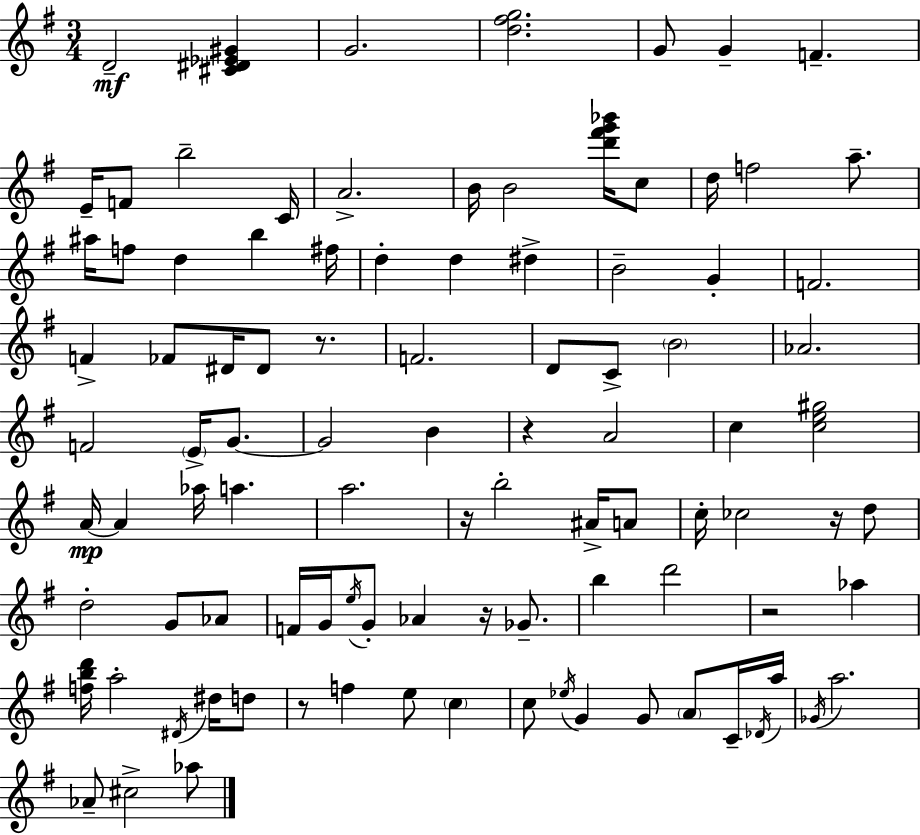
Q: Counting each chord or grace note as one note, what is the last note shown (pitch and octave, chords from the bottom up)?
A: Ab5